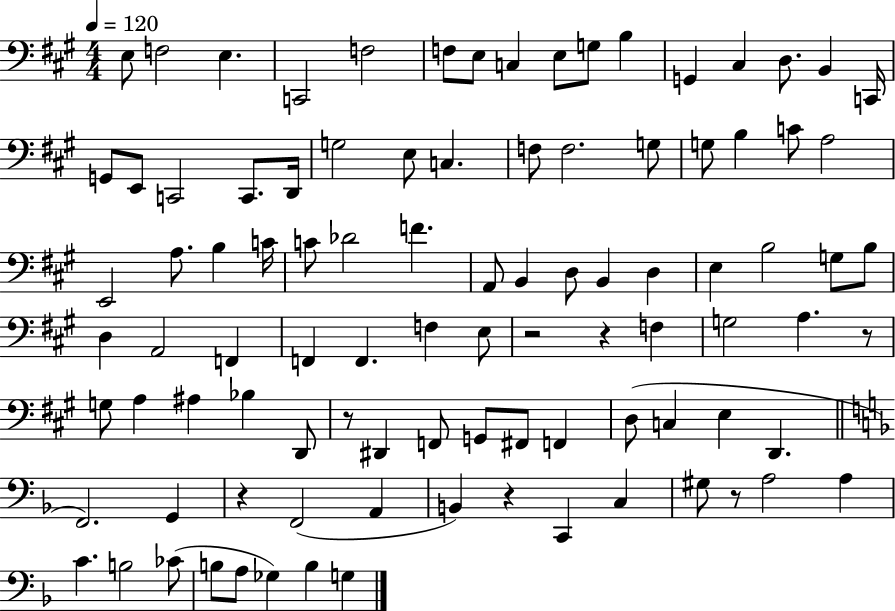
{
  \clef bass
  \numericTimeSignature
  \time 4/4
  \key a \major
  \tempo 4 = 120
  e8 f2 e4. | c,2 f2 | f8 e8 c4 e8 g8 b4 | g,4 cis4 d8. b,4 c,16 | \break g,8 e,8 c,2 c,8. d,16 | g2 e8 c4. | f8 f2. g8 | g8 b4 c'8 a2 | \break e,2 a8. b4 c'16 | c'8 des'2 f'4. | a,8 b,4 d8 b,4 d4 | e4 b2 g8 b8 | \break d4 a,2 f,4 | f,4 f,4. f4 e8 | r2 r4 f4 | g2 a4. r8 | \break g8 a4 ais4 bes4 d,8 | r8 dis,4 f,8 g,8 fis,8 f,4 | d8( c4 e4 d,4. | \bar "||" \break \key f \major f,2.) g,4 | r4 f,2( a,4 | b,4) r4 c,4 c4 | gis8 r8 a2 a4 | \break c'4. b2 ces'8( | b8 a8 ges4) b4 g4 | \bar "|."
}